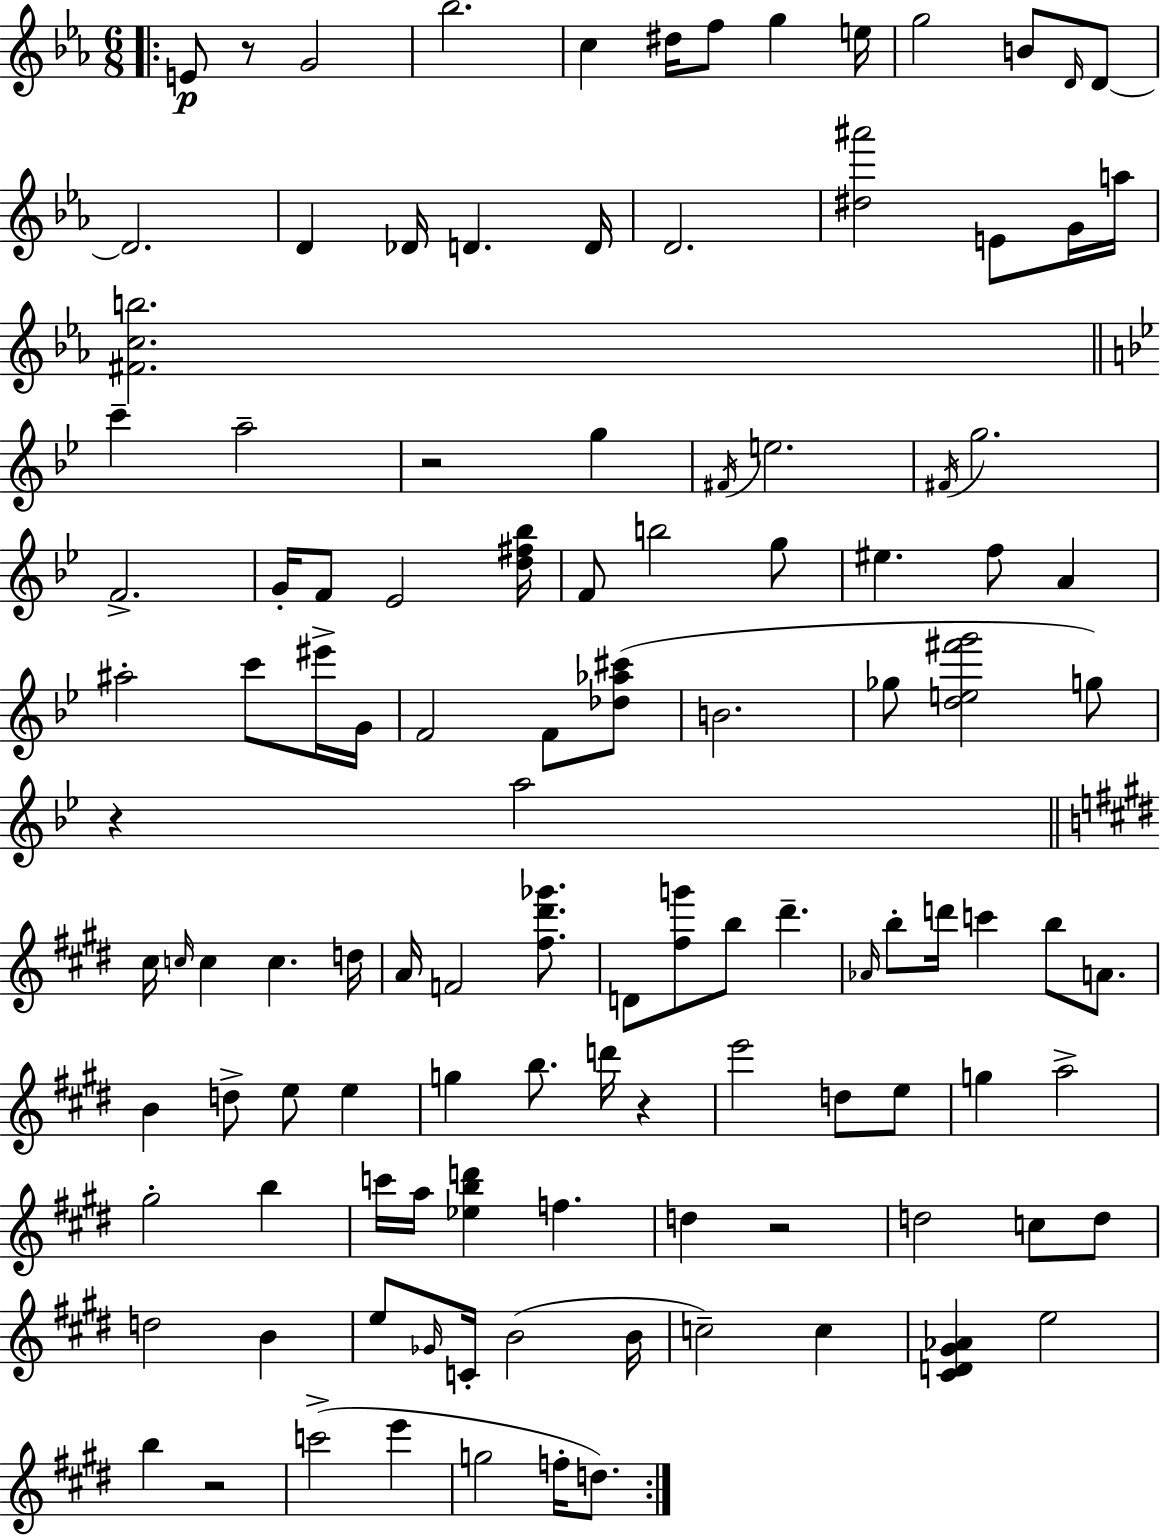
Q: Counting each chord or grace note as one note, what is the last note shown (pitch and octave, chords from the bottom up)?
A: D5